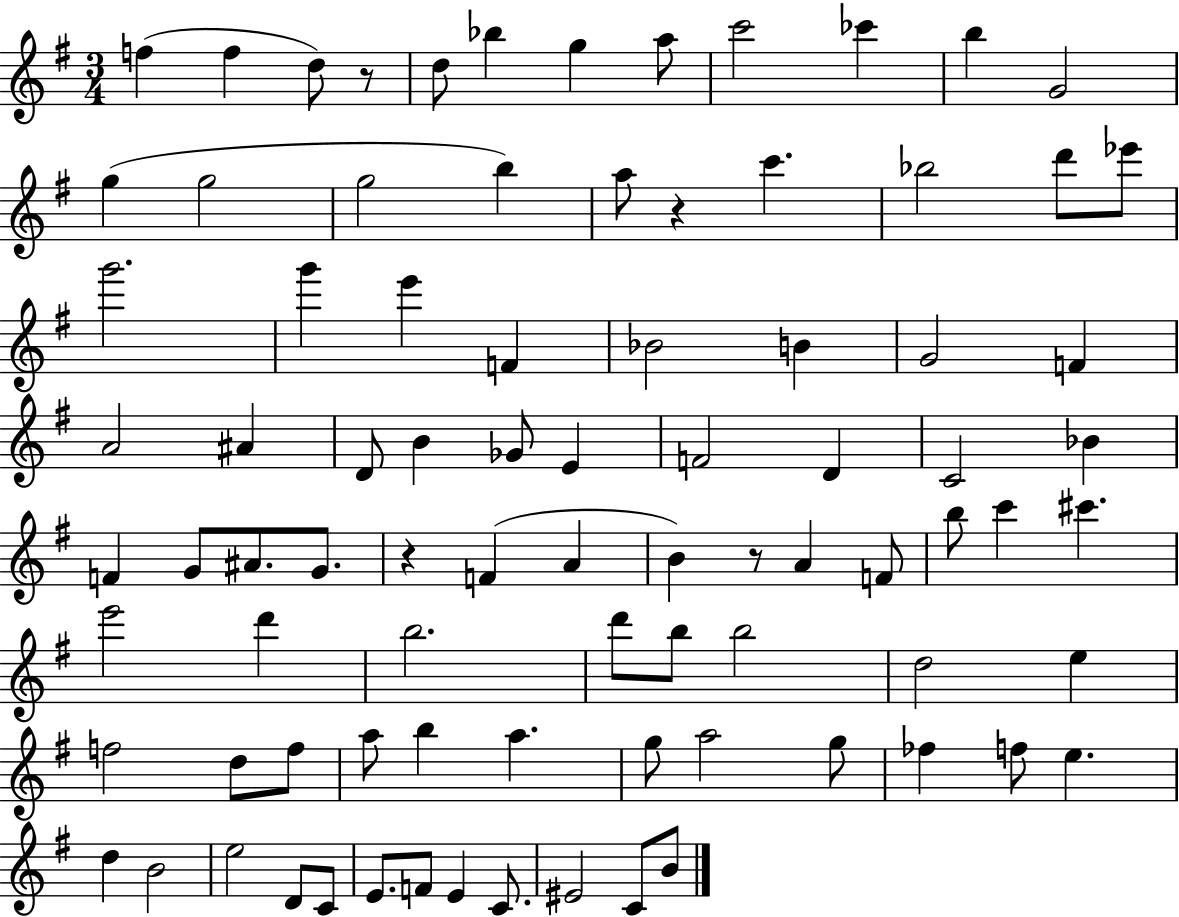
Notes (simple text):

F5/q F5/q D5/e R/e D5/e Bb5/q G5/q A5/e C6/h Cb6/q B5/q G4/h G5/q G5/h G5/h B5/q A5/e R/q C6/q. Bb5/h D6/e Eb6/e G6/h. G6/q E6/q F4/q Bb4/h B4/q G4/h F4/q A4/h A#4/q D4/e B4/q Gb4/e E4/q F4/h D4/q C4/h Bb4/q F4/q G4/e A#4/e. G4/e. R/q F4/q A4/q B4/q R/e A4/q F4/e B5/e C6/q C#6/q. E6/h D6/q B5/h. D6/e B5/e B5/h D5/h E5/q F5/h D5/e F5/e A5/e B5/q A5/q. G5/e A5/h G5/e Fb5/q F5/e E5/q. D5/q B4/h E5/h D4/e C4/e E4/e. F4/e E4/q C4/e. E#4/h C4/e B4/e